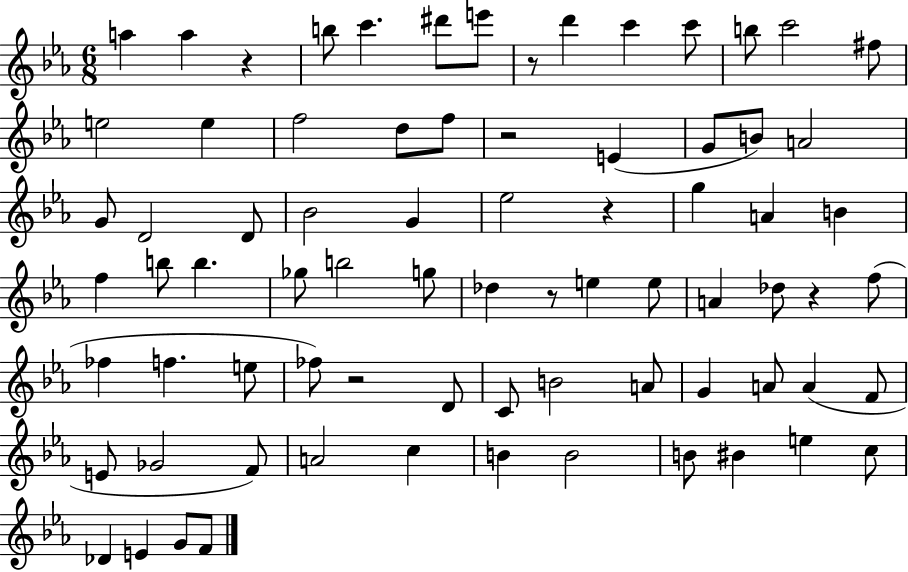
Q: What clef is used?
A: treble